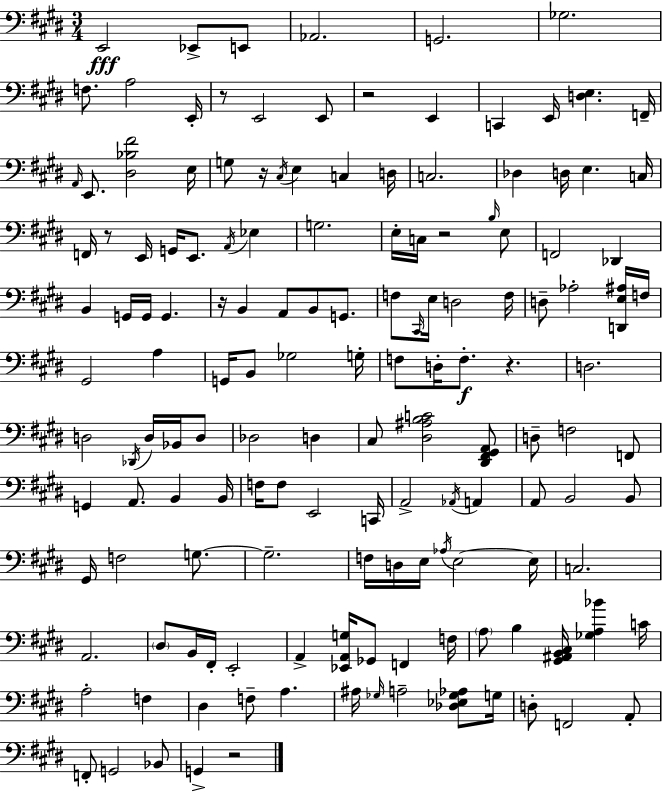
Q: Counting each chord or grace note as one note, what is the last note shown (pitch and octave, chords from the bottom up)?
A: G2